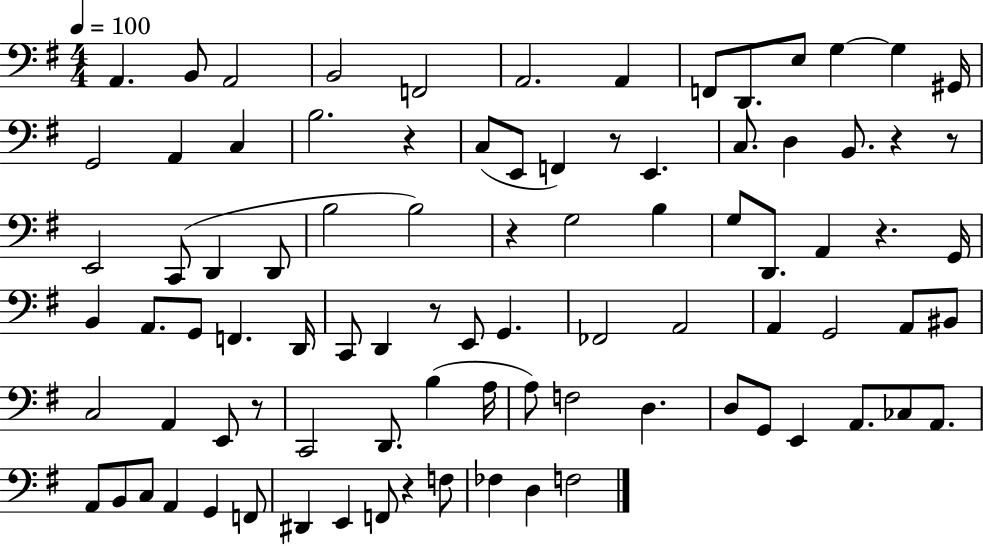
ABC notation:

X:1
T:
M:4/4
L:1/8
Q:1/4=100
K:G clef=bass
A,,3 B,, A,,4 | B,,4 =F,,4 | A,,6 A,,2 | =F,, D,,3/2 E, G,2- G,2 ^G,,/2 |
G,,4 A,,2 C,2 | B,6 z2 | (C, E,, =F,,2) z E,,3 | C,3/2 D,2 B,,3/2 z2 z |
E,,4 (C,, D,,2 D,, | B,4 B,4) | z2 G,4 B,2 | G, D,,3/2 A,,2 z3 G,,/2 |
B,,2 A,,3/2 G,, =F,,3 D,,/2 | C,, D,,2 z E,, G,,3 | _F,,4 A,,4 | A,,2 G,,4 A,, ^B,, |
C,4 A,,2 E,, z | C,,4 D,,3/2 (B,2 A,/2 | A,) =F,4 D,3 | D, G,, E,,2 A,,3/2 _C, A,,3/2 |
A,, B,, C, A,,2 G,,2 =F,, | ^D,,2 E,,2 =F,, z2 =F, | _F,2 D,2 =F,4 |]